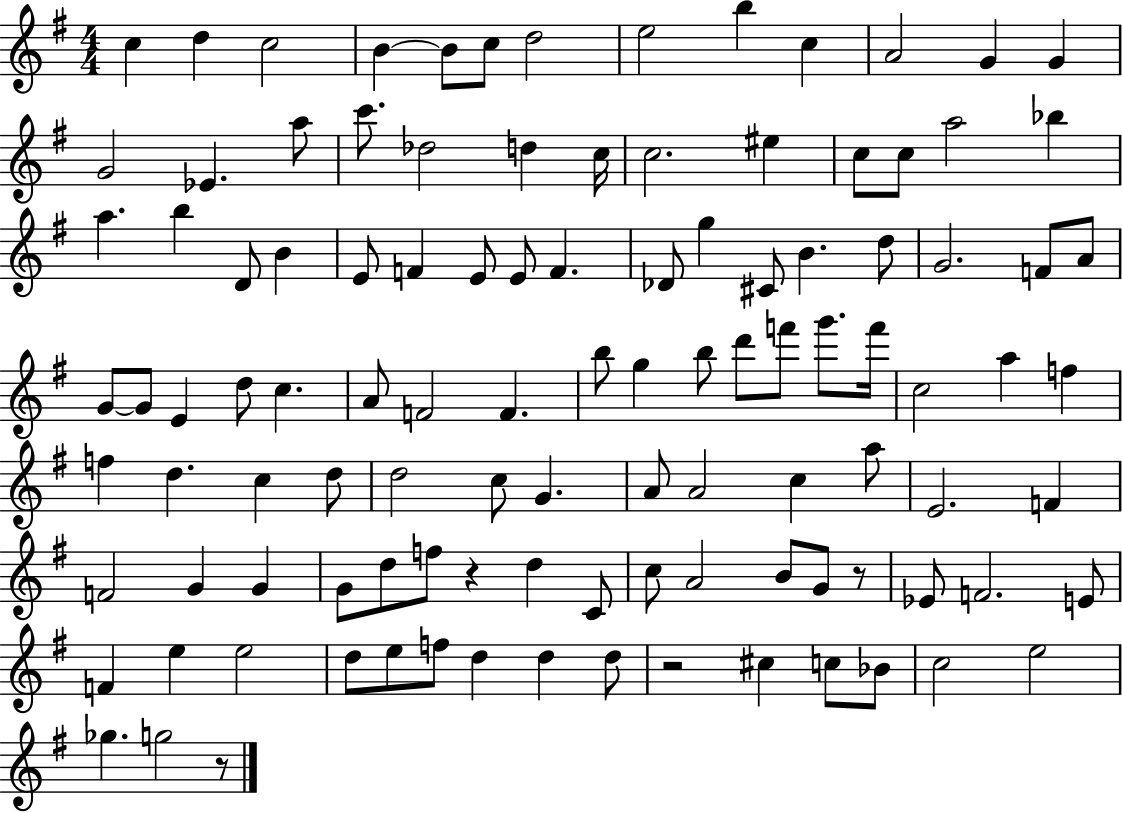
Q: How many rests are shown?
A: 4